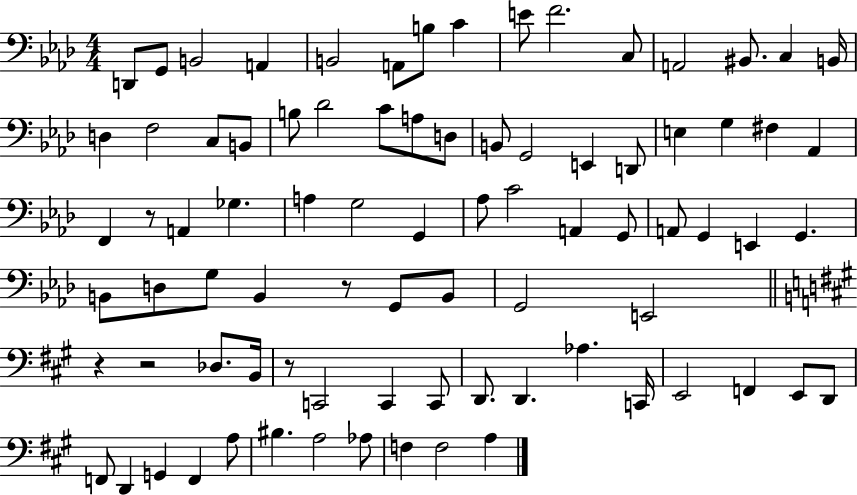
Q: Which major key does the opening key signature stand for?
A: Ab major